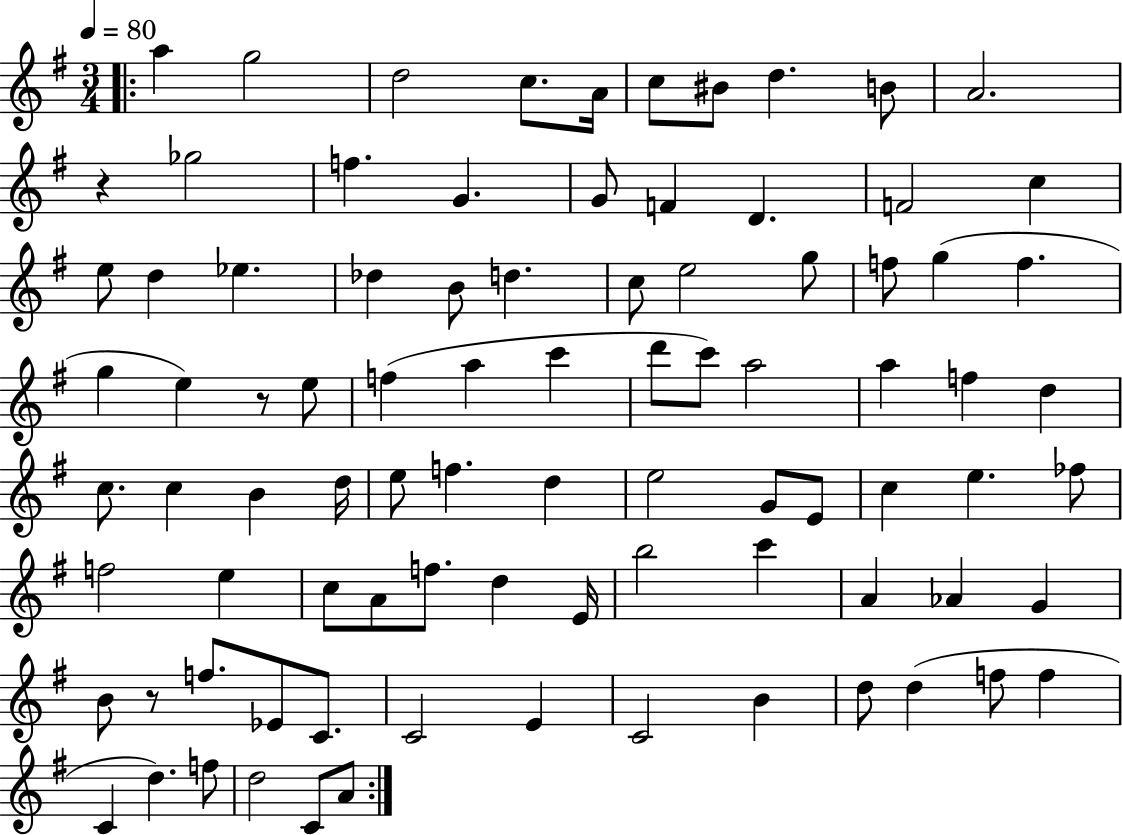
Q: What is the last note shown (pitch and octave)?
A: A4